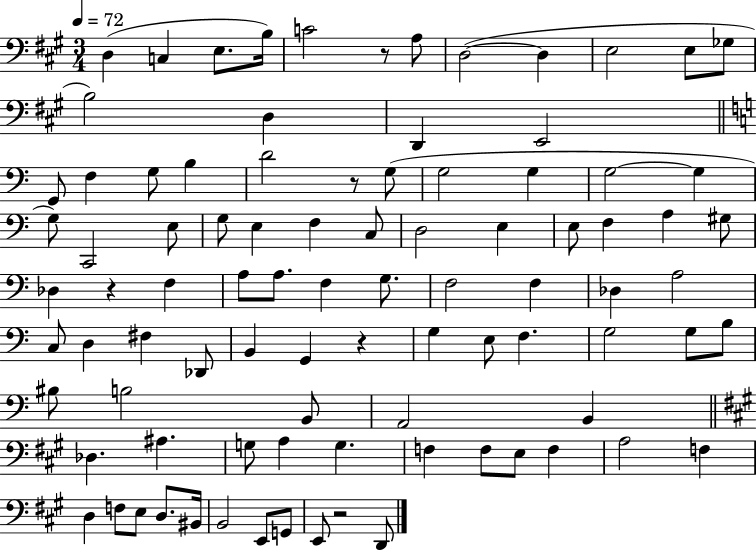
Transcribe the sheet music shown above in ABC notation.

X:1
T:
M:3/4
L:1/8
Q:1/4=72
K:A clef=bass
(D,2 =C,2 E,3/2 B,/2) | =C4 z A, | (D,4- D,2 | E,4 E, _G, |
B,4) D,2 | D,,2 E,,4 ||
K:Am clef=bass
G,, F,2 G, B,2 | D4 z (G, | G,4 G,2 | G,4- G,2 |
G,) C,,4 E, | G, E,2 F,2 C, | D,4 E,2 | E, F,2 A,2 ^G, |
_D,2 z2 F,2 | A, A,3/2 F,2 G,3/2 | F,4 F,2 | _D,2 A,4 |
C, D,2 ^F,2 _D,, | B,,2 G,,2 z2 | G,2 E, F,3 | G,4 G, B, |
^B, =B,4 =B,, | A,,4 B,,2 ||
K:A clef=bass
_D,3 ^A,3 | =G, A,2 =G,3 | =F,2 =F, E, =F,2 | A,4 =F,2 |
D,2 =F, E, D,3/2 ^B,,/2 | B,,4 E,, =G,, | E,, z4 D,, |]